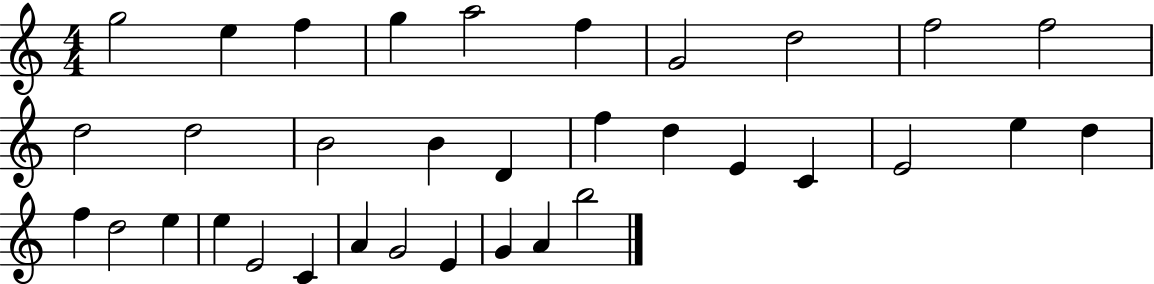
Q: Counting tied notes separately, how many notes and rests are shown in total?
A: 34